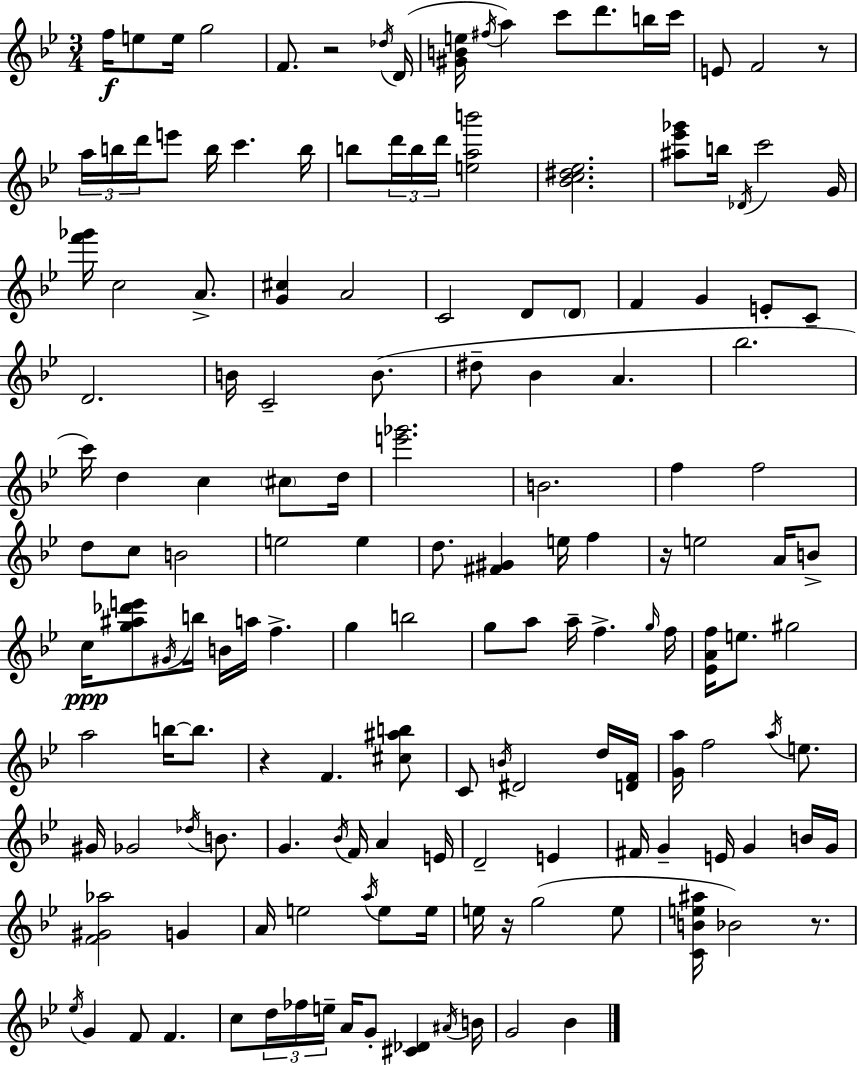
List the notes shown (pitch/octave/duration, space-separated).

F5/s E5/e E5/s G5/h F4/e. R/h {Db5/s} D4/s [G#4,B4,E5]/s {F#5/s} A5/q C6/e D6/e. B5/s C6/s E4/e F4/h R/e 3(A5/s B5/s D6/s) E6/e B5/s C6/q. B5/s B5/e 3(D6/s B5/s D6/s) [E5,A5,B6]/h [Bb4,C5,D#5,Eb5]/h. [A#5,Eb6,Gb6]/e B5/s {Db4/s} C6/h G4/s [F6,Gb6]/s C5/h A4/e. [G4,C#5]/q A4/h C4/h D4/e D4/e F4/q G4/q E4/e C4/e D4/h. B4/s C4/h B4/e. D#5/e Bb4/q A4/q. Bb5/h. C6/s D5/q C5/q C#5/e D5/s [E6,Gb6]/h. B4/h. F5/q F5/h D5/e C5/e B4/h E5/h E5/q D5/e. [F#4,G#4]/q E5/s F5/q R/s E5/h A4/s B4/e C5/s [G5,A#5,Db6,E6]/e {G#4/s} B5/s B4/s A5/s F5/q. G5/q B5/h G5/e A5/e A5/s F5/q. {G5/s} F5/s [Eb4,A4,F5]/s E5/e. G#5/h A5/h B5/s B5/e. R/q F4/q. [C#5,A#5,B5]/e C4/e {B4/s} D#4/h D5/s [D4,F4]/s [G4,A5]/s F5/h {A5/s} E5/e. G#4/s Gb4/h {Db5/s} B4/e. G4/q. {Bb4/s} F4/s A4/q E4/s D4/h E4/q F#4/s G4/q E4/s G4/q B4/s G4/s [F4,G#4,Ab5]/h G4/q A4/s E5/h {A5/s} E5/e E5/s E5/s R/s G5/h E5/e [C4,B4,E5,A#5]/s Bb4/h R/e. {Eb5/s} G4/q F4/e F4/q. C5/e 3(D5/s Fb5/s E5/s) A4/s G4/e [C#4,Db4]/q {A#4/s} B4/s G4/h Bb4/q